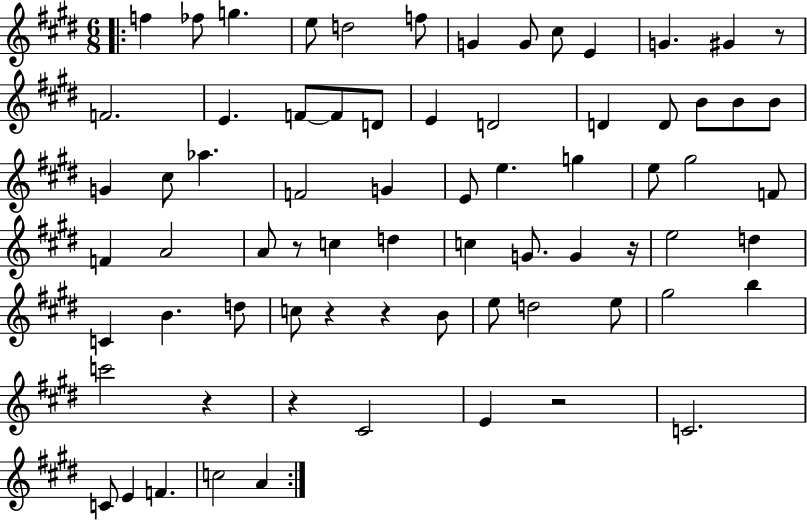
X:1
T:
M:6/8
L:1/8
K:E
|: =f2 _f =g3 | e =d4 =f | =G2 =G c E2 | =G3 ^G2 z |
=F6 | E3 =F- =F =D | E2 =D4 | =D2 =D B B B |
=G2 c _a3 | =F4 =G2 | E e3 =g2 | e g4 =F |
=F2 A4 | A z =c2 =d2 | =c2 =G3/2 =G2 z/2 | e4 =d2 |
=C2 B3 =d | =c z2 z2 B | e =d4 e | g4 b2 |
=c'4 z2 | z2 C4 | E2 z4 | =C6 |
=C E2 =F3 | =c4 A2 :|